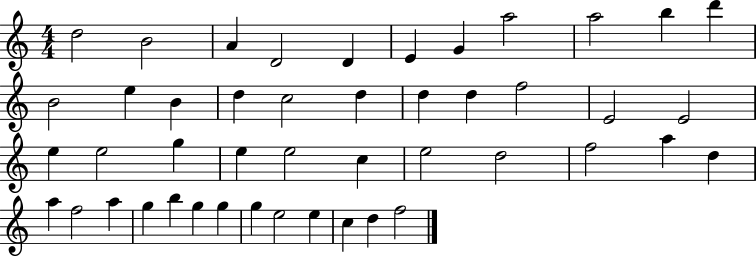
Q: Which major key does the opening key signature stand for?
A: C major